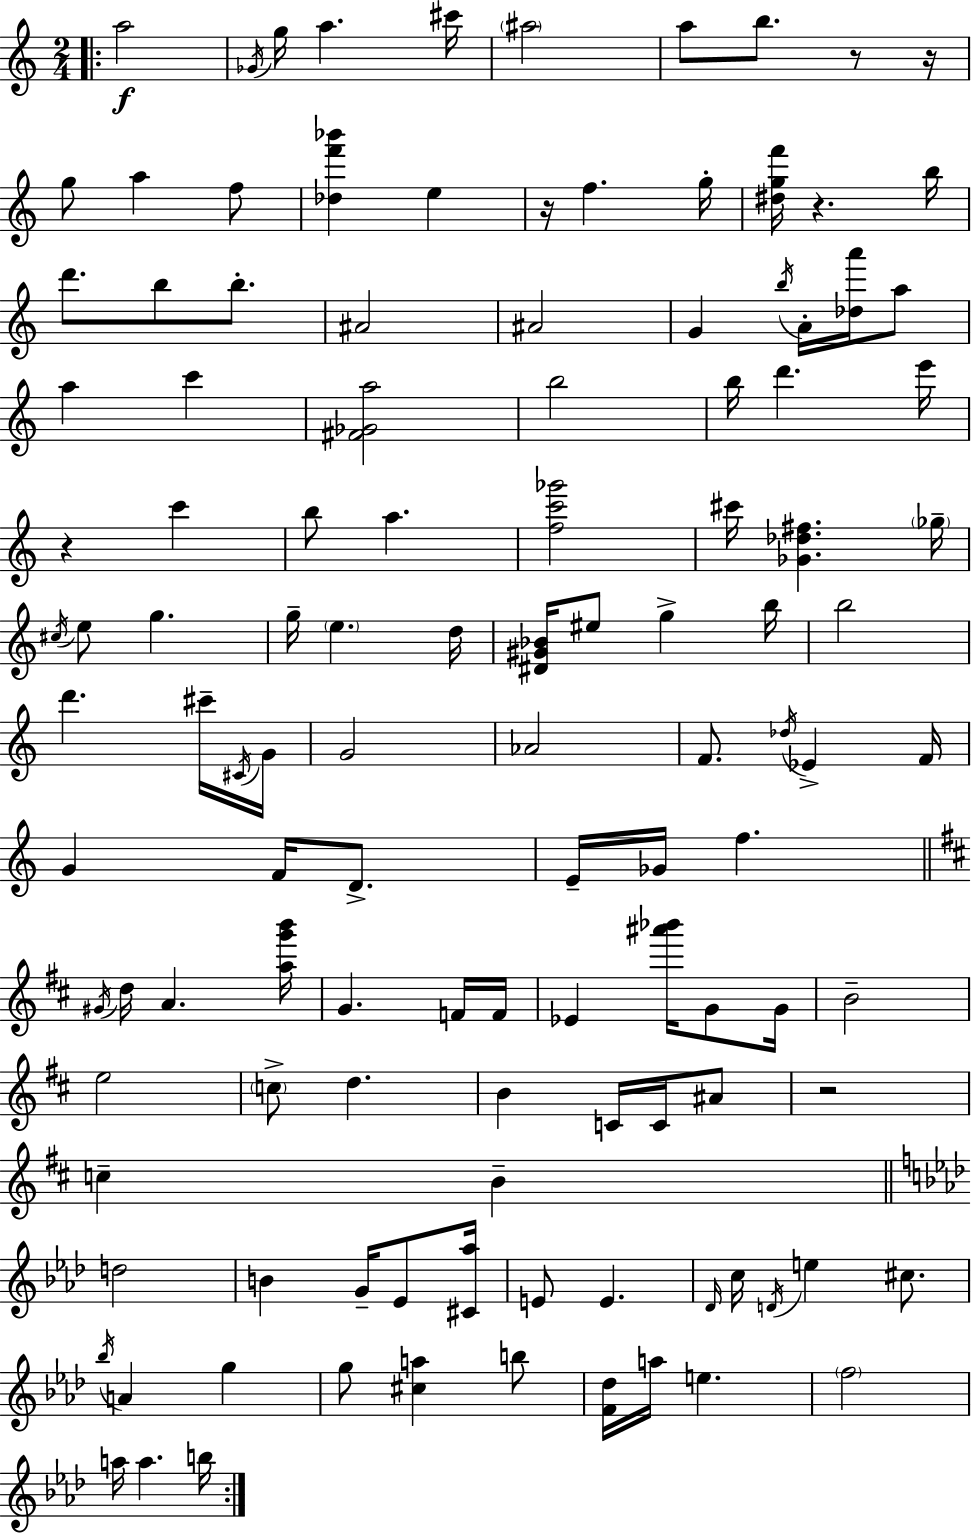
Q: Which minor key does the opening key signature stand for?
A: A minor